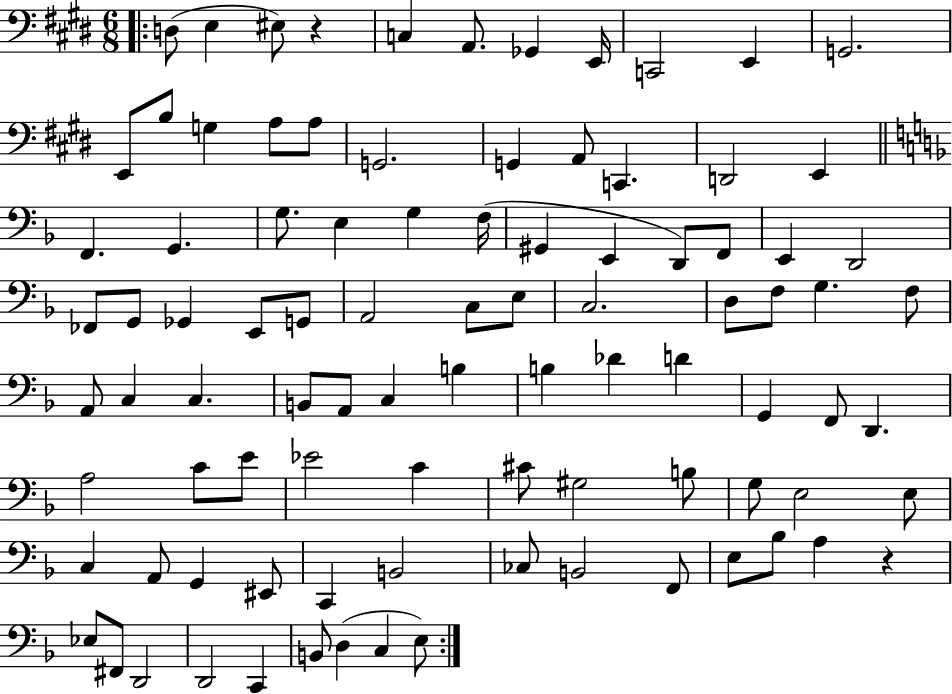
X:1
T:
M:6/8
L:1/8
K:E clef=bass
|: (=D, E,2 ^E,) z2 | =C,2 A,,3/2 _G,,2 E,,/2 | =C,,4 E,,2 | =G,,6 |
E,, B, =G,2 A, A, | =G,,6 | =G,,2 A,, =C,,3 | =D,,4 E,,2 ||
K:Dm clef=bass
F,,3 G,,3 | G,3/2 E,2 G,2 (F,/2 | ^G,,2 E,,2 D,,) F,, | E,,2 D,,4 |
_F,, G,, _G,,2 E,, =G,, | A,,4 C, E, | C,6 | D, F, G,3 F, |
A,, C,2 C,3 | =B,, A,, C,2 =B,2 | =B,2 _D2 =D2 | G,,2 F,, D,,3 |
A,4 C E | _E4 C2 | ^C ^G,4 =B, | G, E,4 E, |
C,2 A,, G,,2 ^E,, | C,,2 =B,,4 | _C, =B,,4 F,, | E, B, A,2 z2 |
_E, ^F,, D,,4 | D,,4 C,,2 | =B,, (D,2 C,2 E,) :|